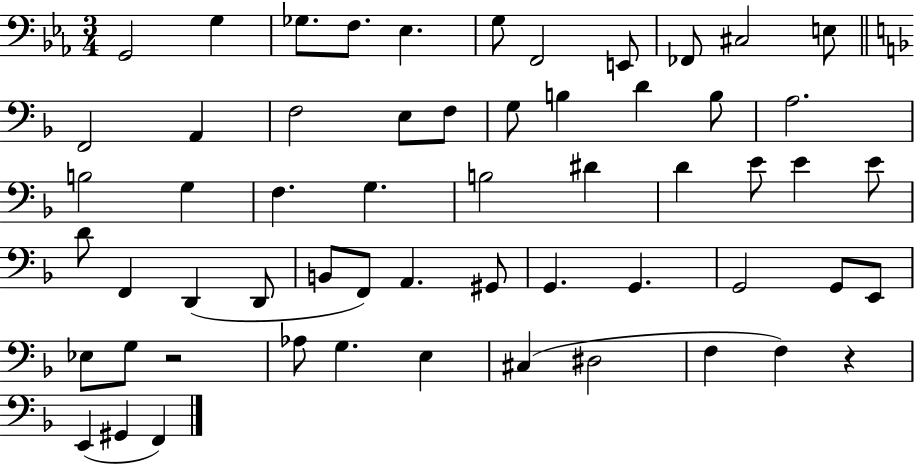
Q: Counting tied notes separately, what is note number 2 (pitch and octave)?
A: G3